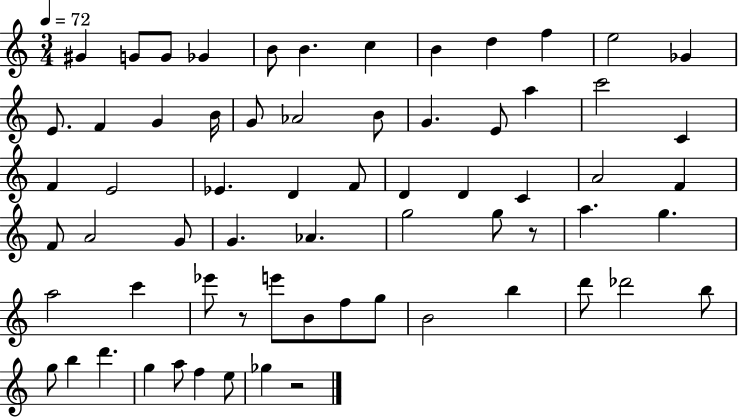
G#4/q G4/e G4/e Gb4/q B4/e B4/q. C5/q B4/q D5/q F5/q E5/h Gb4/q E4/e. F4/q G4/q B4/s G4/e Ab4/h B4/e G4/q. E4/e A5/q C6/h C4/q F4/q E4/h Eb4/q. D4/q F4/e D4/q D4/q C4/q A4/h F4/q F4/e A4/h G4/e G4/q. Ab4/q. G5/h G5/e R/e A5/q. G5/q. A5/h C6/q Eb6/e R/e E6/e B4/e F5/e G5/e B4/h B5/q D6/e Db6/h B5/e G5/e B5/q D6/q. G5/q A5/e F5/q E5/e Gb5/q R/h